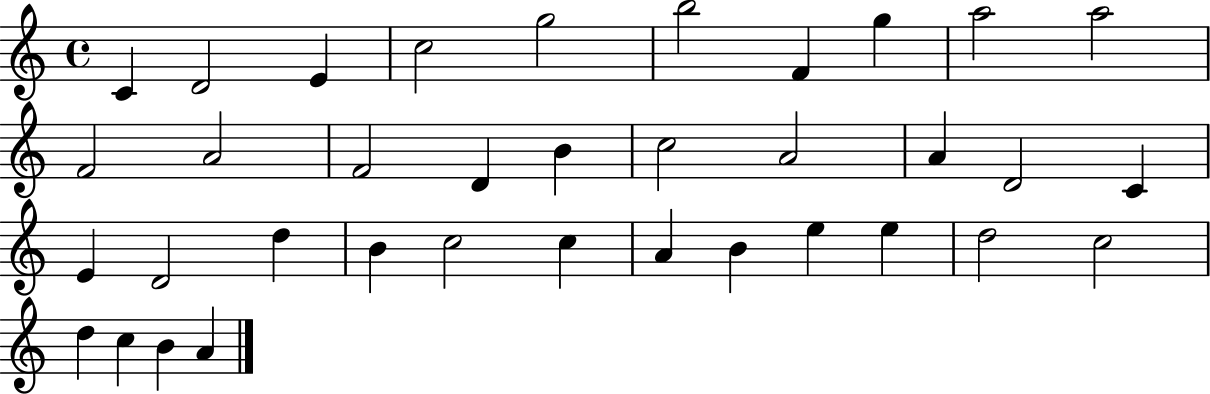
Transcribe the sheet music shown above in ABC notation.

X:1
T:
M:C
L:1/8
K:C
C2 D4 E2 | c4 g4 | b4 F2 g2 | a4 a4 |
F4 A4 | F4 D2 B2 | c4 A4 | A2 D4 C2 |
E2 D4 d2 | B2 c4 c2 | A2 B2 e2 e2 | d4 c4 |
d2 c2 B2 A2 |]